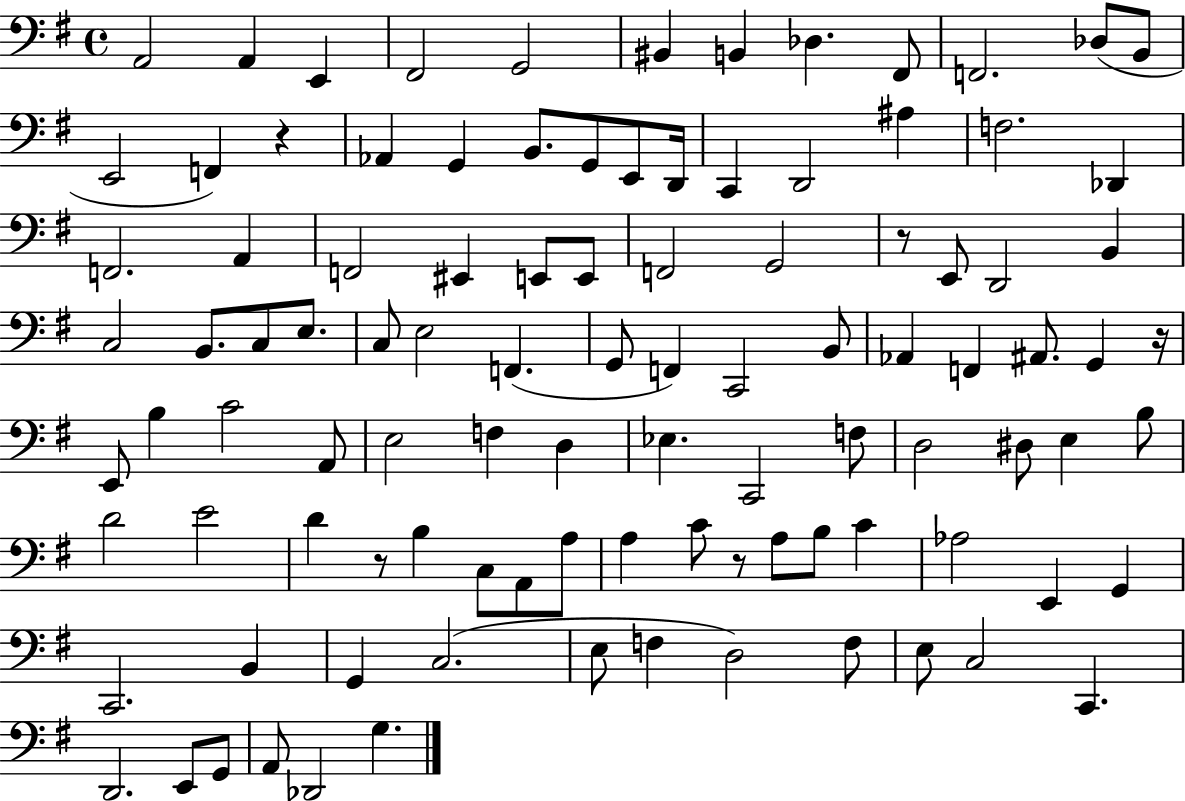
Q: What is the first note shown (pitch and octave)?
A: A2